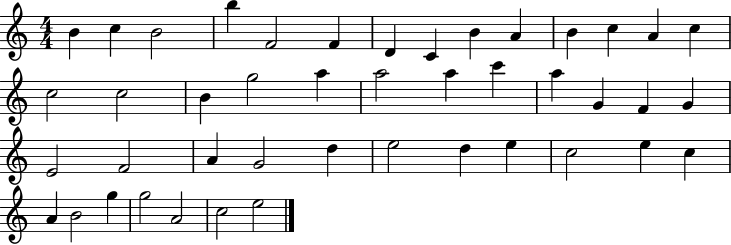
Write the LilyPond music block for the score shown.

{
  \clef treble
  \numericTimeSignature
  \time 4/4
  \key c \major
  b'4 c''4 b'2 | b''4 f'2 f'4 | d'4 c'4 b'4 a'4 | b'4 c''4 a'4 c''4 | \break c''2 c''2 | b'4 g''2 a''4 | a''2 a''4 c'''4 | a''4 g'4 f'4 g'4 | \break e'2 f'2 | a'4 g'2 d''4 | e''2 d''4 e''4 | c''2 e''4 c''4 | \break a'4 b'2 g''4 | g''2 a'2 | c''2 e''2 | \bar "|."
}